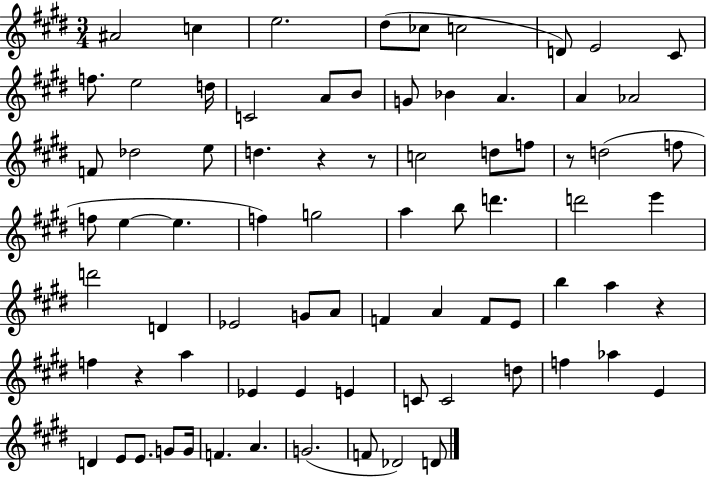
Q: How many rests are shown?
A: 5